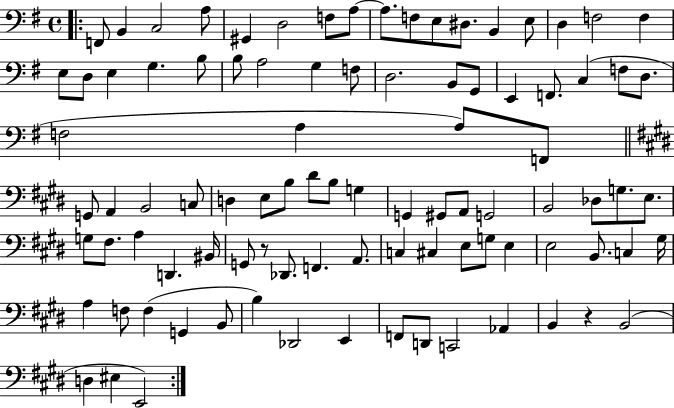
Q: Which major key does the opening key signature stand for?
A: G major